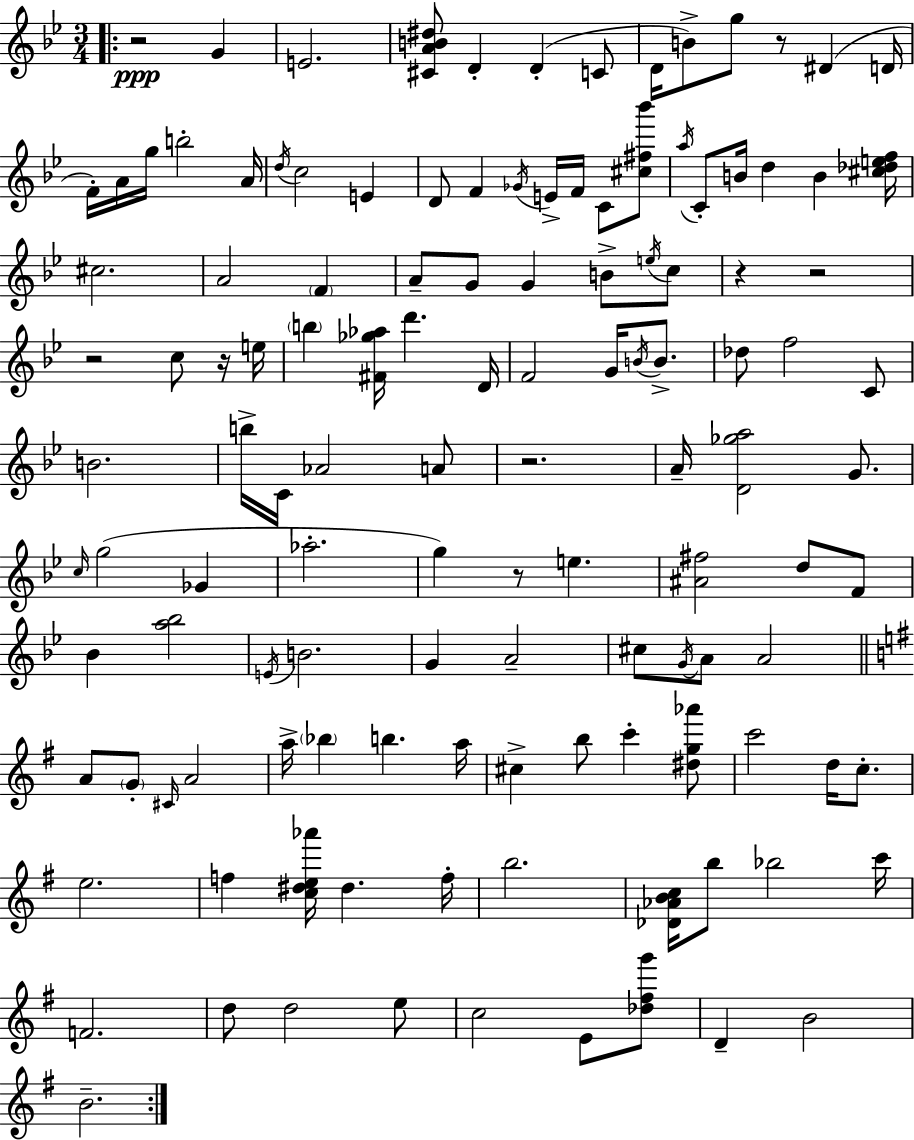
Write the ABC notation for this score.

X:1
T:
M:3/4
L:1/8
K:Gm
|: !ppp!z4 G2 | =E6 | [^CA=B^d] .=D2 (.=D2 =C | D/2 !accent!=B) g z (^D2 =D/2 |
.F/2) A/2 g/2 .=b4 A/2 | {/d/2} c4 =E2 | D F2 {/_G/2} !accent!=E/2 F/2 C [^c^fb'] | {/a/2} .C =B/2 d2 =B2 [^c_d=ef]/2 |
^c6 | A4 F2 | !tenuto!A G G2 !accent!=B {/=e/2} c | z2 z4 |
z4 c z/2 =e/2 | =b2 [^F_g_a]/2 d'3 D/2 | F4 G/2 {/=B/2} !accent!=B3/2 | _d f4 C |
=B6 | !accent!=b/2 C/2 _A4 =A | z6 | !tenuto!A/2 [D_ga]4 =G3/2 |
{c/2} (g4 _G2 | ._a6 | g2) z =e3 | [^A^f]4 d =F |
B2 [ab]4 | {/=E/2} =B6 | G2 !tenuto!A4 | ^c {/G/2} A A4 ||
K:G
A .G {^C/2} A4 | !accent!a/2 _b2 =b3 a/2 | !accent!^c2 b .=c'2 [^dg_a'] | c'4 d/2 .c3/2 |
e6 | =f2 [c^de_a']/2 ^d3 .=f/2 | b6 | [_D_ABc]/2 b _b4 c'/2 |
=F6 | d d4 e | c4 E [_dfg'] | !tenuto!D2 B4 |
!tenuto!B6 :|